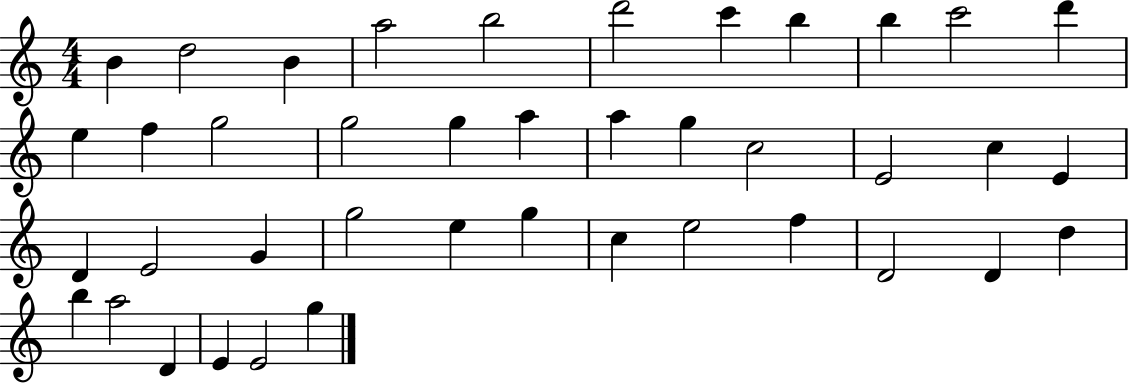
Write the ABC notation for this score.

X:1
T:
M:4/4
L:1/8
K:C
B2 d4 B2 | a4 b4 | d'4 c'2 b2 | b2 c'4 d'2 |
e2 f2 g4 | g4 g2 a2 | a2 g2 c4 | E4 c2 E2 |
D2 E4 G2 | g4 e2 g2 | c2 e4 f2 | D4 D2 d2 |
b2 a4 D2 | E2 E4 g2 |]